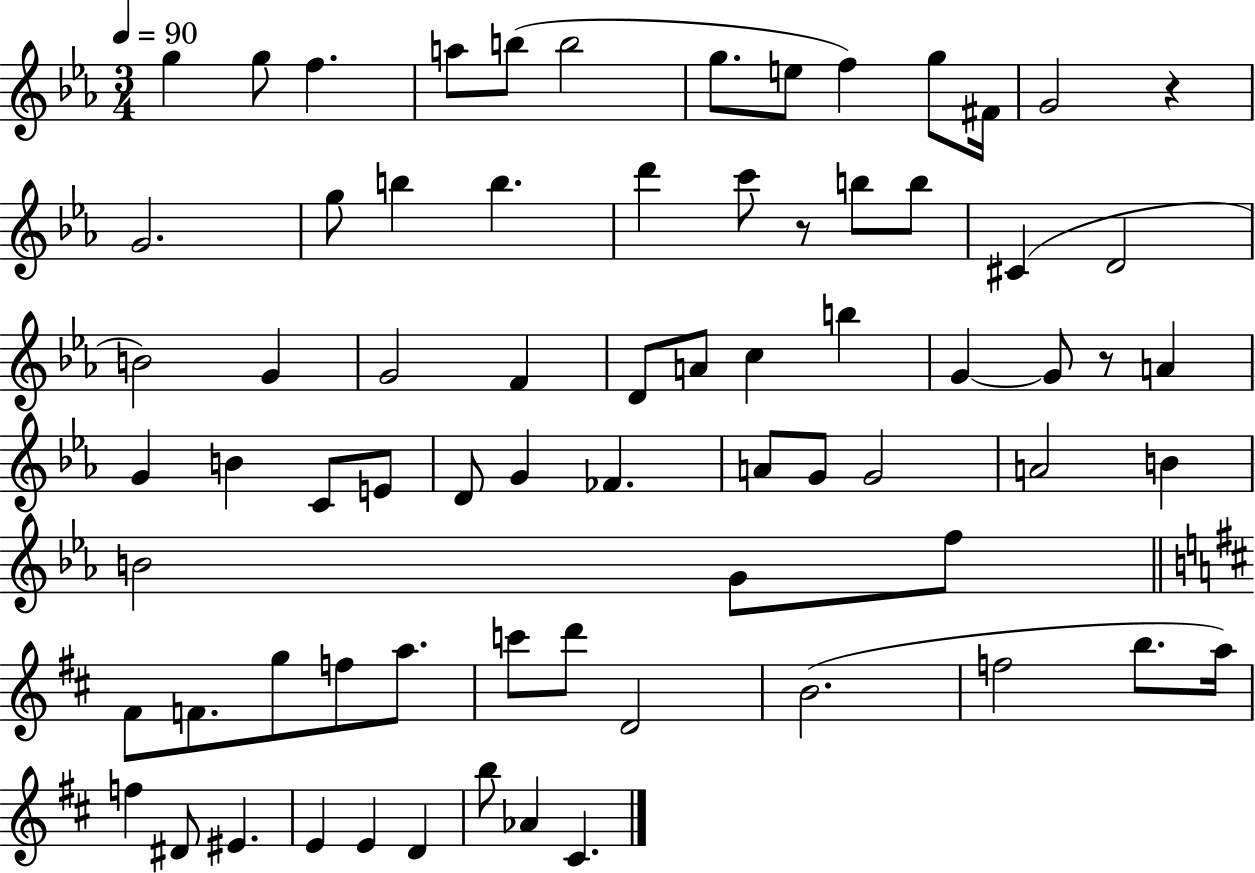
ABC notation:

X:1
T:
M:3/4
L:1/8
Q:1/4=90
K:Eb
g2 g f3 | =a (=b =b4 | g3/2 =e f2) g ^F/2 | G4 z2 |
G6 | g =b2 =b3 | d'2 c' z =b =b | (^C2 D4 |
=B4) G2 | G4 F2 | D =A c2 =b2 | G2- G z =A2 |
G2 =B2 C =E | D G2 _F3 | =A G G4 | =A4 =B2 |
=B4 G f ||
K:D
F =F3/2 g =f a3/2 | =c' d' D4 | (B6 | =f4 b3/2 a/2) |
=f2 ^D ^E3 | E2 E2 D2 | b _A2 C3 |]